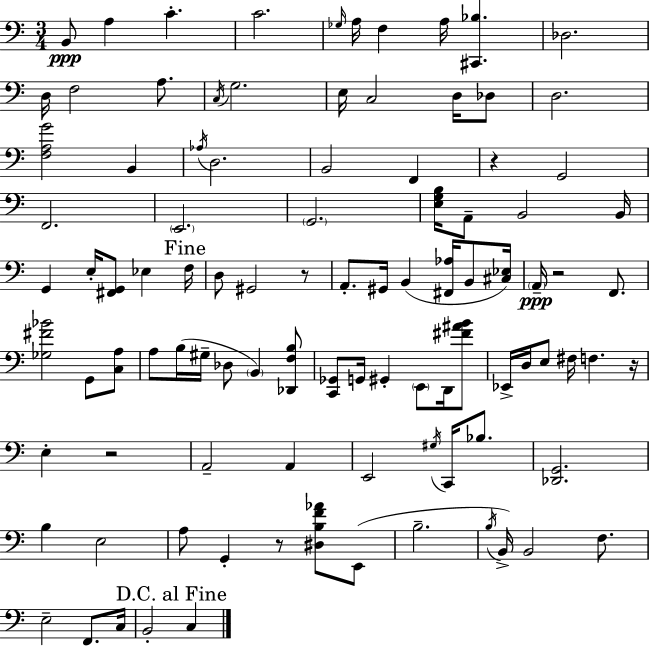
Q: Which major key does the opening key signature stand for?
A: C major